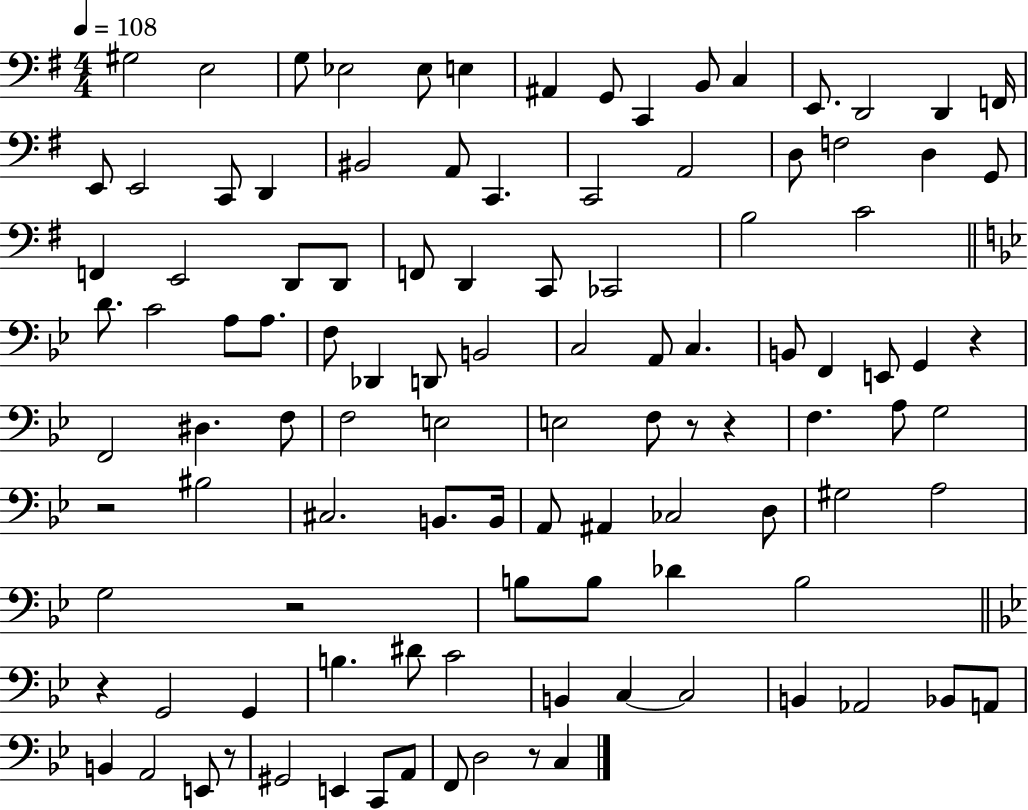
{
  \clef bass
  \numericTimeSignature
  \time 4/4
  \key g \major
  \tempo 4 = 108
  gis2 e2 | g8 ees2 ees8 e4 | ais,4 g,8 c,4 b,8 c4 | e,8. d,2 d,4 f,16 | \break e,8 e,2 c,8 d,4 | bis,2 a,8 c,4. | c,2 a,2 | d8 f2 d4 g,8 | \break f,4 e,2 d,8 d,8 | f,8 d,4 c,8 ces,2 | b2 c'2 | \bar "||" \break \key g \minor d'8. c'2 a8 a8. | f8 des,4 d,8 b,2 | c2 a,8 c4. | b,8 f,4 e,8 g,4 r4 | \break f,2 dis4. f8 | f2 e2 | e2 f8 r8 r4 | f4. a8 g2 | \break r2 bis2 | cis2. b,8. b,16 | a,8 ais,4 ces2 d8 | gis2 a2 | \break g2 r2 | b8 b8 des'4 b2 | \bar "||" \break \key bes \major r4 g,2 g,4 | b4. dis'8 c'2 | b,4 c4~ c2 | b,4 aes,2 bes,8 a,8 | \break b,4 a,2 e,8 r8 | gis,2 e,4 c,8 a,8 | f,8 d2 r8 c4 | \bar "|."
}